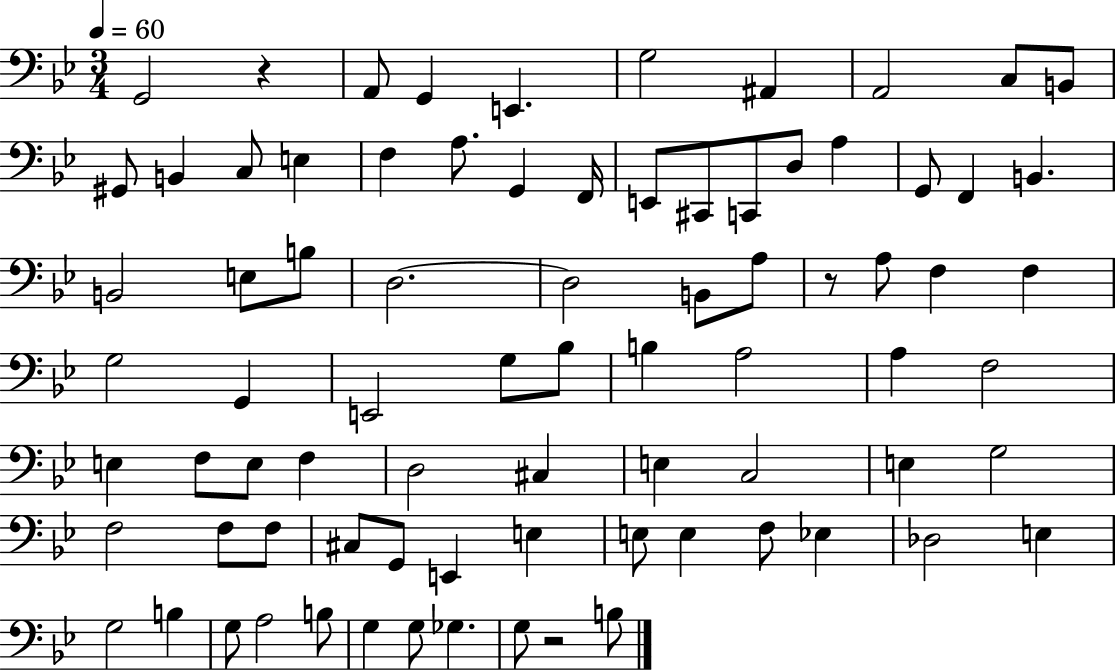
{
  \clef bass
  \numericTimeSignature
  \time 3/4
  \key bes \major
  \tempo 4 = 60
  g,2 r4 | a,8 g,4 e,4. | g2 ais,4 | a,2 c8 b,8 | \break gis,8 b,4 c8 e4 | f4 a8. g,4 f,16 | e,8 cis,8 c,8 d8 a4 | g,8 f,4 b,4. | \break b,2 e8 b8 | d2.~ | d2 b,8 a8 | r8 a8 f4 f4 | \break g2 g,4 | e,2 g8 bes8 | b4 a2 | a4 f2 | \break e4 f8 e8 f4 | d2 cis4 | e4 c2 | e4 g2 | \break f2 f8 f8 | cis8 g,8 e,4 e4 | e8 e4 f8 ees4 | des2 e4 | \break g2 b4 | g8 a2 b8 | g4 g8 ges4. | g8 r2 b8 | \break \bar "|."
}